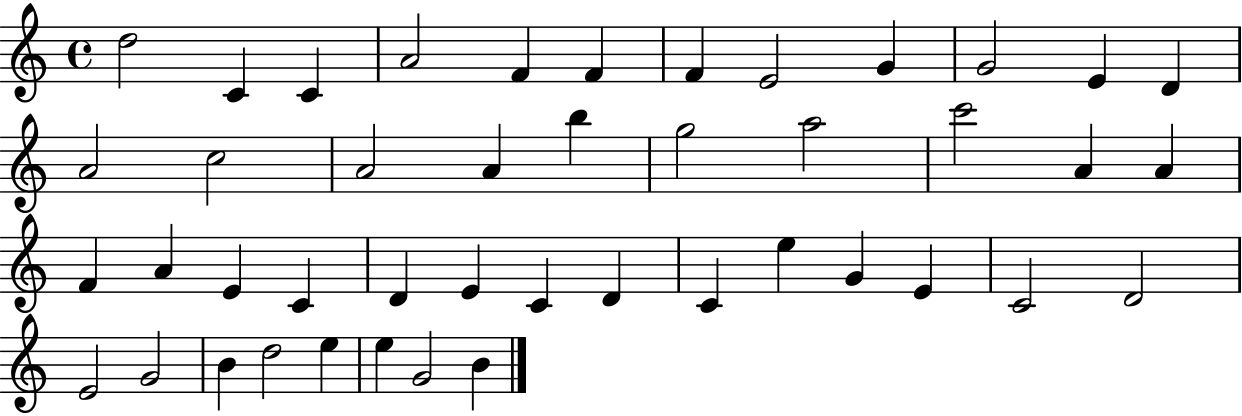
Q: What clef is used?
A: treble